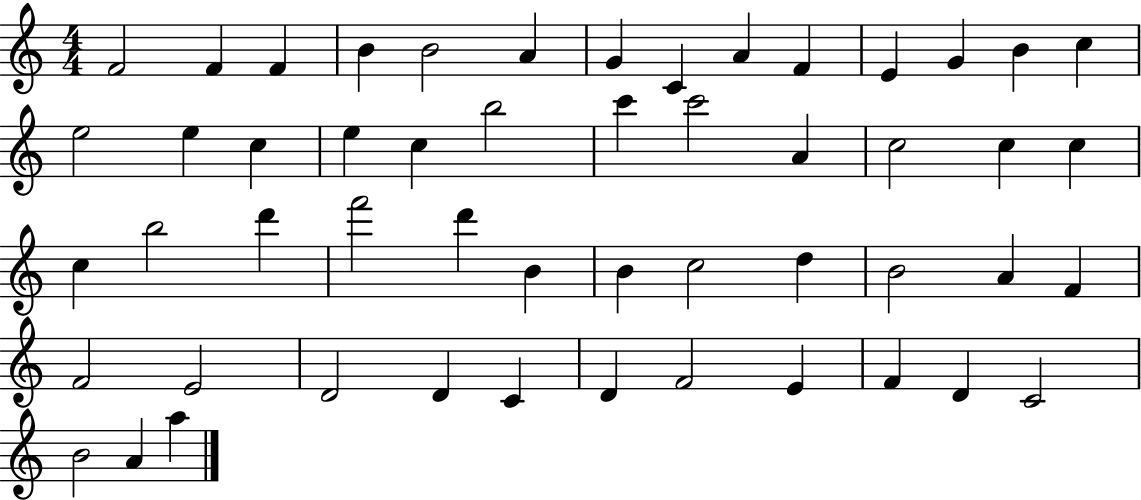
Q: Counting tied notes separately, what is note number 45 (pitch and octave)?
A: F4